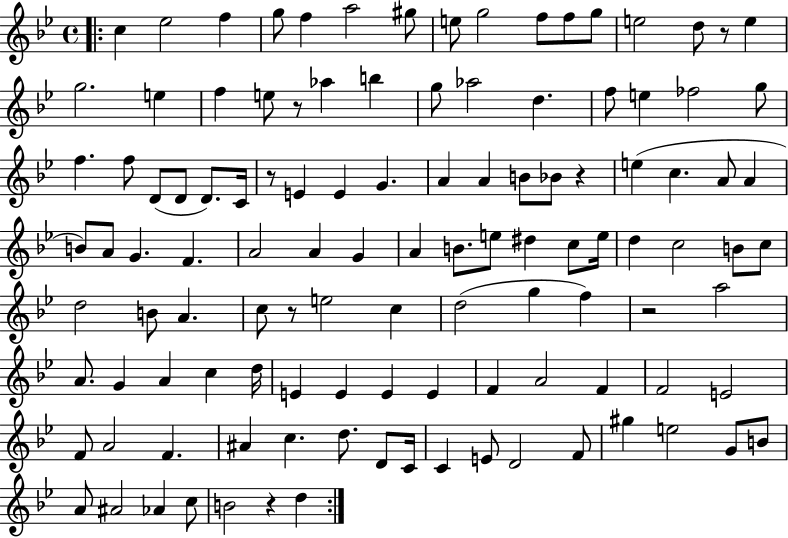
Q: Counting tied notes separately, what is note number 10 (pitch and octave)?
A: F5